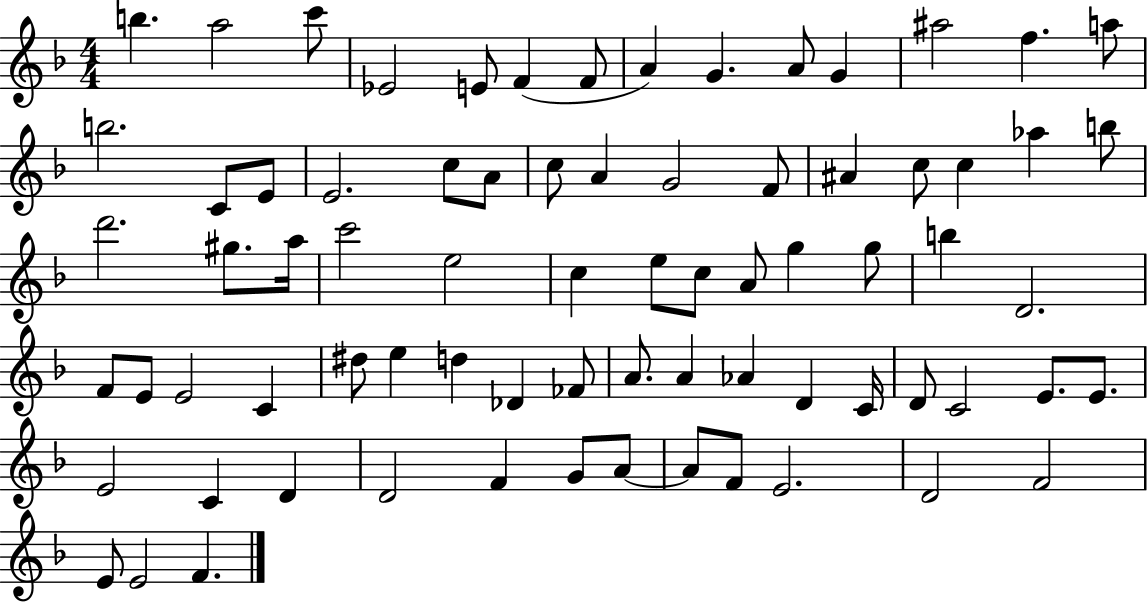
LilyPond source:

{
  \clef treble
  \numericTimeSignature
  \time 4/4
  \key f \major
  b''4. a''2 c'''8 | ees'2 e'8 f'4( f'8 | a'4) g'4. a'8 g'4 | ais''2 f''4. a''8 | \break b''2. c'8 e'8 | e'2. c''8 a'8 | c''8 a'4 g'2 f'8 | ais'4 c''8 c''4 aes''4 b''8 | \break d'''2. gis''8. a''16 | c'''2 e''2 | c''4 e''8 c''8 a'8 g''4 g''8 | b''4 d'2. | \break f'8 e'8 e'2 c'4 | dis''8 e''4 d''4 des'4 fes'8 | a'8. a'4 aes'4 d'4 c'16 | d'8 c'2 e'8. e'8. | \break e'2 c'4 d'4 | d'2 f'4 g'8 a'8~ | a'8 f'8 e'2. | d'2 f'2 | \break e'8 e'2 f'4. | \bar "|."
}